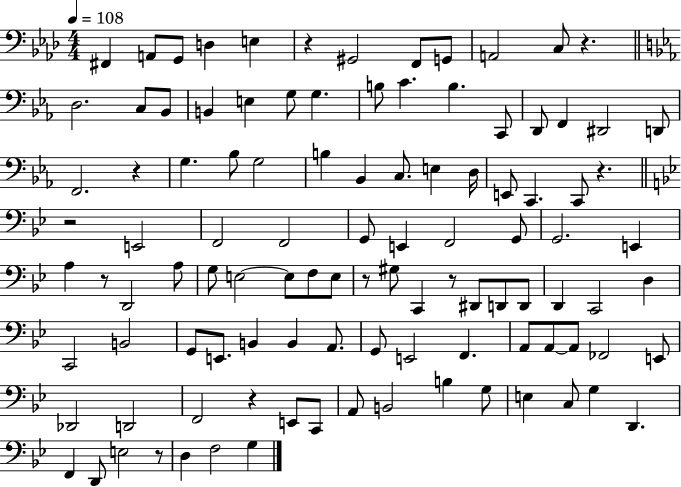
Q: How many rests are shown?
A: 10